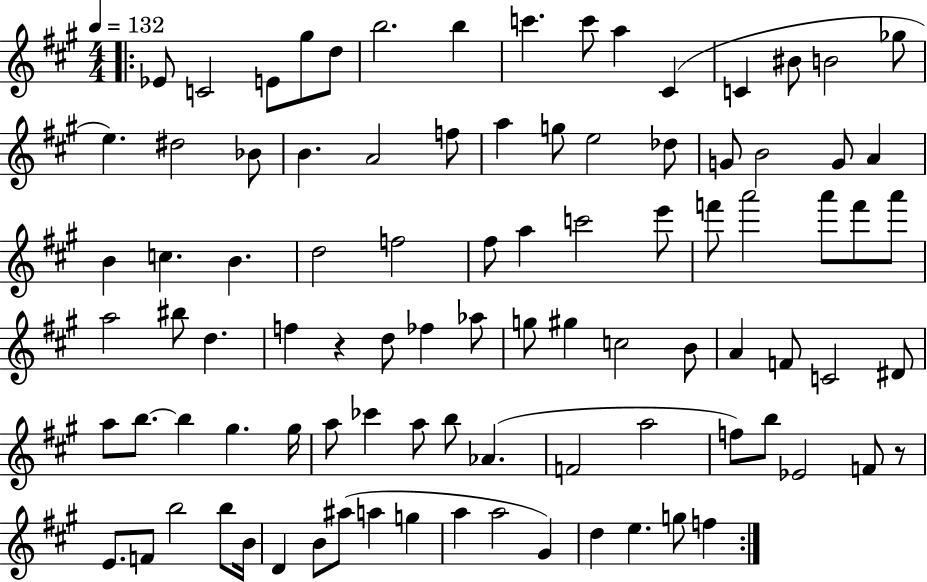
{
  \clef treble
  \numericTimeSignature
  \time 4/4
  \key a \major
  \tempo 4 = 132
  \repeat volta 2 { \bar ".|:" ees'8 c'2 e'8 gis''8 d''8 | b''2. b''4 | c'''4. c'''8 a''4 cis'4( | c'4 bis'8 b'2 ges''8 | \break e''4.) dis''2 bes'8 | b'4. a'2 f''8 | a''4 g''8 e''2 des''8 | g'8 b'2 g'8 a'4 | \break b'4 c''4. b'4. | d''2 f''2 | fis''8 a''4 c'''2 e'''8 | f'''8 a'''2 a'''8 f'''8 a'''8 | \break a''2 bis''8 d''4. | f''4 r4 d''8 fes''4 aes''8 | g''8 gis''4 c''2 b'8 | a'4 f'8 c'2 dis'8 | \break a''8 b''8.~ b''4 gis''4. gis''16 | a''8 ces'''4 a''8 b''8 aes'4.( | f'2 a''2 | f''8) b''8 ees'2 f'8 r8 | \break e'8. f'8 b''2 b''8 b'16 | d'4 b'8 ais''8( a''4 g''4 | a''4 a''2 gis'4) | d''4 e''4. g''8 f''4 | \break }
}